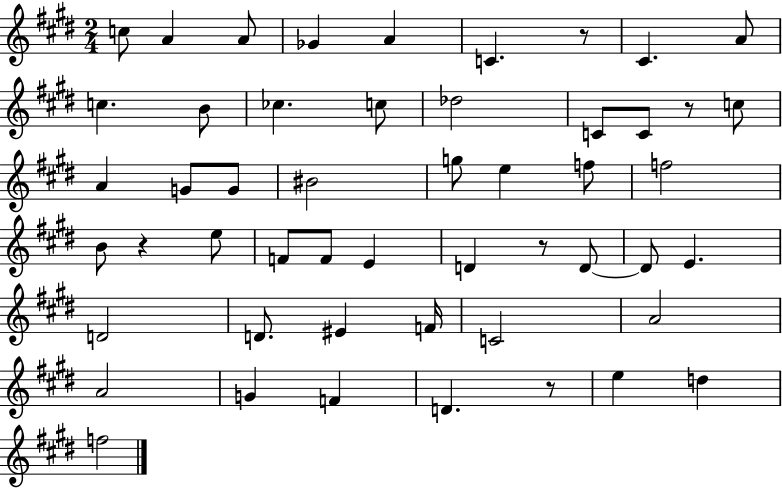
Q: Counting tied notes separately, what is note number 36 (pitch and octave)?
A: E#4